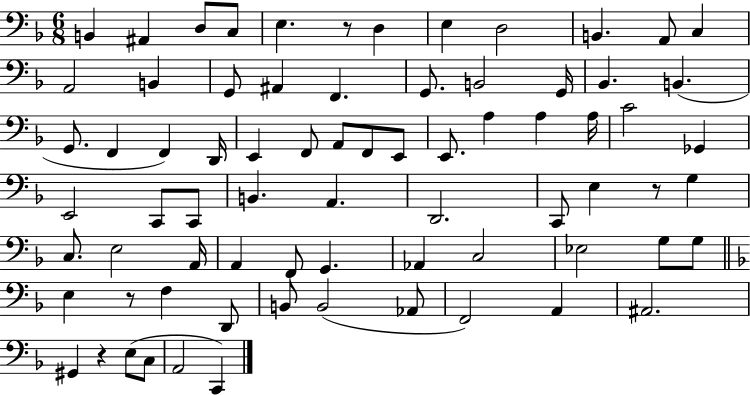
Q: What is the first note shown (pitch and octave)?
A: B2